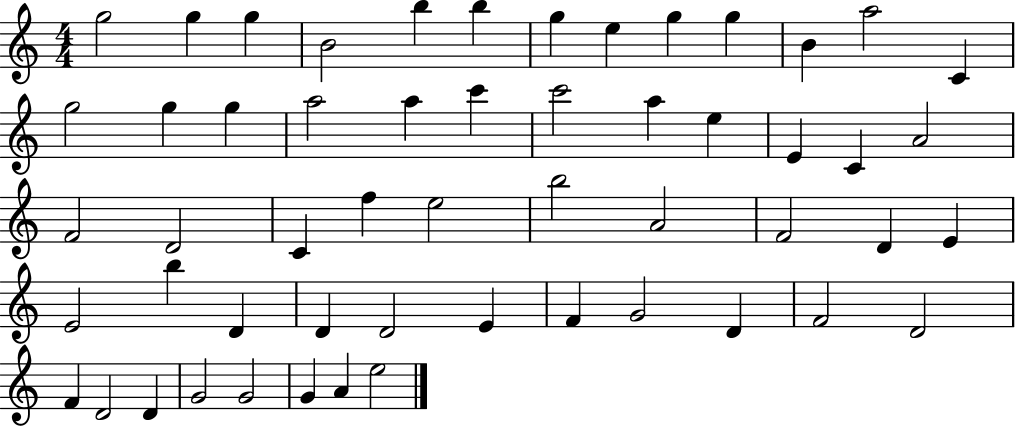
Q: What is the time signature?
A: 4/4